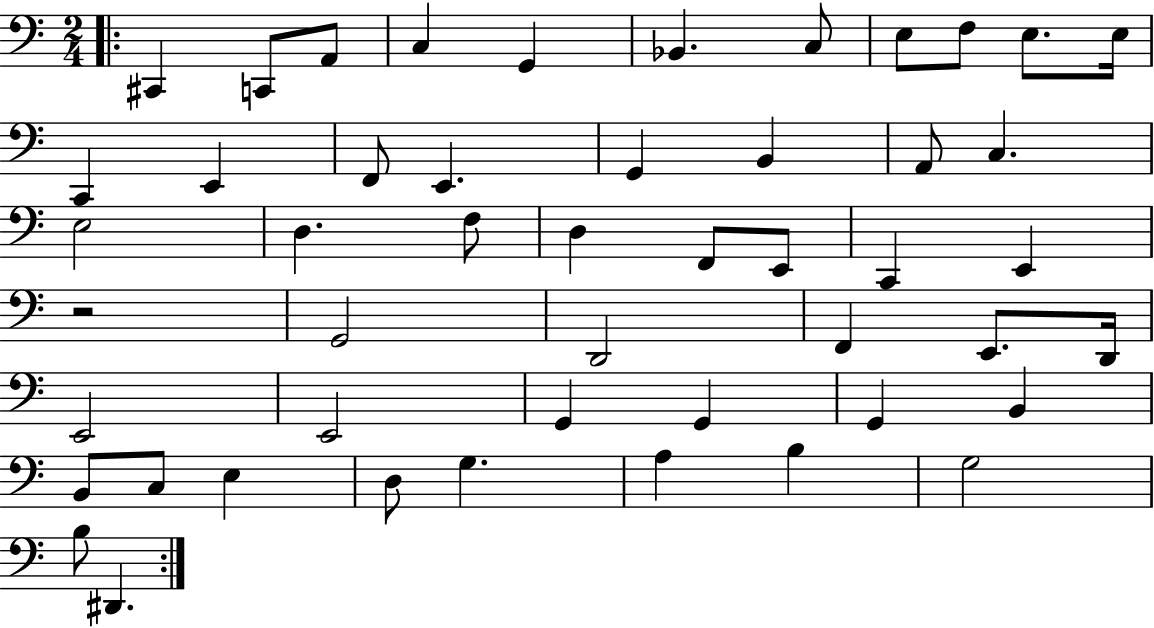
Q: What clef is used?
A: bass